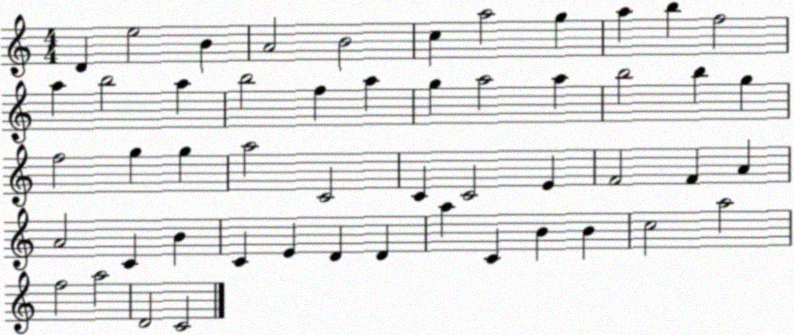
X:1
T:
M:4/4
L:1/8
K:C
D2 e4 B2 | A4 B4 | c2 a4 g2 | a2 b2 f4 |
a2 b4 a2 | b4 f2 a2 | g2 a4 a2 | b4 b2 g2 |
f4 g2 g2 | a4 C4 | C2 C4 E2 | F4 F2 A2 |
A4 C2 B2 | C2 E2 D2 D2 | a2 C2 B2 B2 | c4 a4 |
f4 a4 | D4 C4 |]